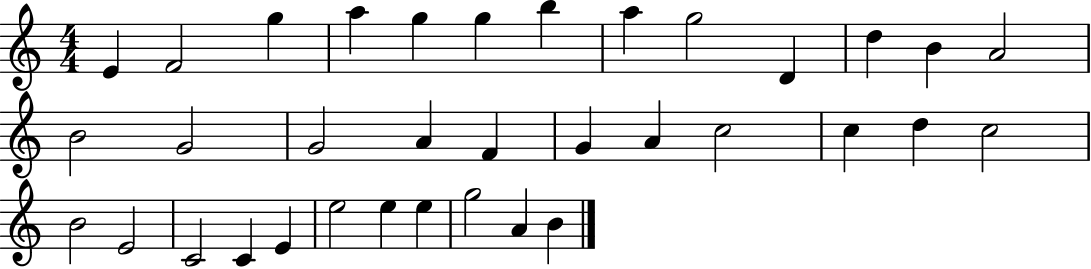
E4/q F4/h G5/q A5/q G5/q G5/q B5/q A5/q G5/h D4/q D5/q B4/q A4/h B4/h G4/h G4/h A4/q F4/q G4/q A4/q C5/h C5/q D5/q C5/h B4/h E4/h C4/h C4/q E4/q E5/h E5/q E5/q G5/h A4/q B4/q